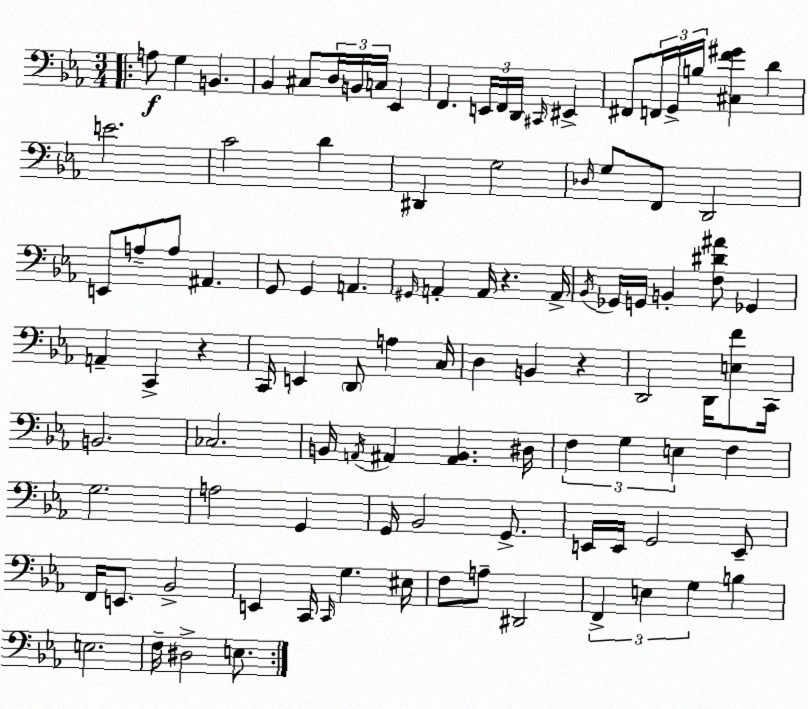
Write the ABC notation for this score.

X:1
T:
M:3/4
L:1/8
K:Eb clef=bass
|: !f!=A, G,2 =B,,3 | B,,2 ^C, (3D,/2 =B,,/2 =C,/2 E,,2 | F,,3 (3=E,,/2 F,,/2 D,,/2 {^C,,/2} !accent!^E,,2 | ^F,, (3=F,,/2 !accent!G,,/2 =B,/2 [^C,=F^G]2 D2 |
=E6 | C4 D2 | ^D,,2 G,4 | {_D,/2} G, F,, =D,,4 |
=E,, !tenuto!=A, =A, ^A,,3 | G,, G,,2 =A,,3 | {^G,,/2} .=A,,2 =A,,/2 z3 !accent!=A,,/2 | {/B,,/2} _G,,/2 =G,,/2 .=B,,2 [F,^D^A] _G,,2 |
!tenuto!=A,,2 !accent!C,,2 z2 | C,,/2 =E,,2 D,, =A,2 C,/2 | D,2 =B,,2 z2 | D,,4 D,,/2 [=E,F] C,,/2 |
=B,,6 | _C,6 | =B,,/2 {/=A,,/2} ^A,,2 [^A,,=B,,]3 ^D,/2 | (3F,2 G,2 =E,2 F,2 |
G,6 | =A,4 G,,2 | G,,/2 B,,4 !accent!G,,3/2 | =E,,/2 =E,,/2 G,,4 !tenuto!=E,, |
F,,/2 =E,,3/2 !accent!B,,4 | =E,,2 C,,/2 {C,,/2} G,3 ^E,/2 | F, !tenuto!=A, ^D,,4 | (3!accent!F,,2 =E,2 G,2 =B,2 |
=E,6 | !tenuto!F,/2 !accent!^D,4 =E,3/2 :|